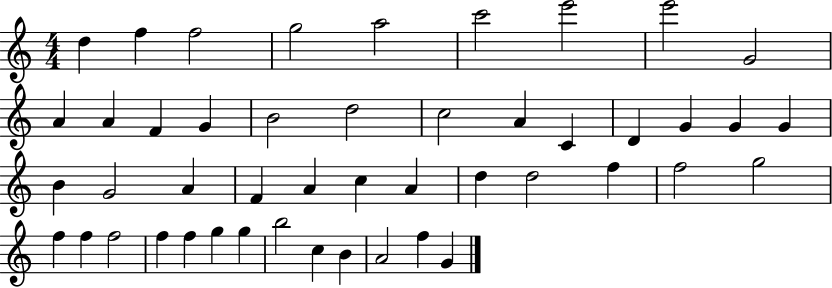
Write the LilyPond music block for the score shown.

{
  \clef treble
  \numericTimeSignature
  \time 4/4
  \key c \major
  d''4 f''4 f''2 | g''2 a''2 | c'''2 e'''2 | e'''2 g'2 | \break a'4 a'4 f'4 g'4 | b'2 d''2 | c''2 a'4 c'4 | d'4 g'4 g'4 g'4 | \break b'4 g'2 a'4 | f'4 a'4 c''4 a'4 | d''4 d''2 f''4 | f''2 g''2 | \break f''4 f''4 f''2 | f''4 f''4 g''4 g''4 | b''2 c''4 b'4 | a'2 f''4 g'4 | \break \bar "|."
}